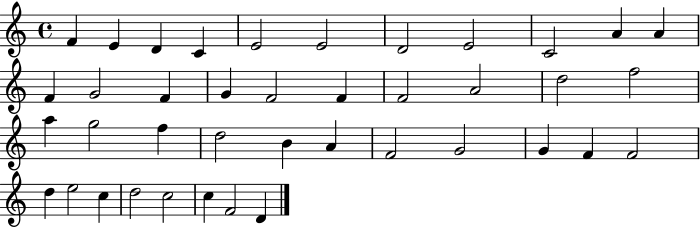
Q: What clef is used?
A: treble